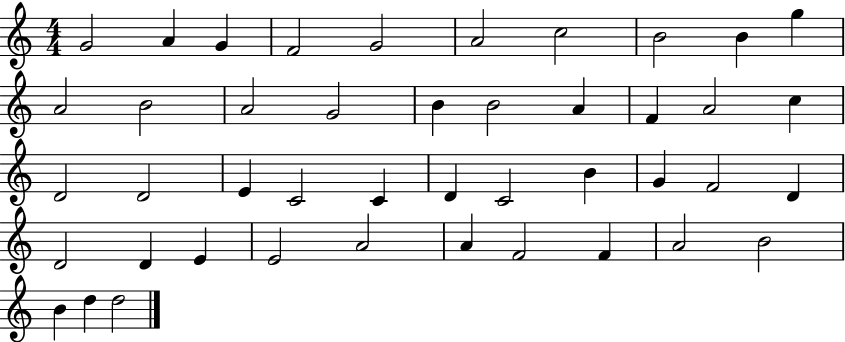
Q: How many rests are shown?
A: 0